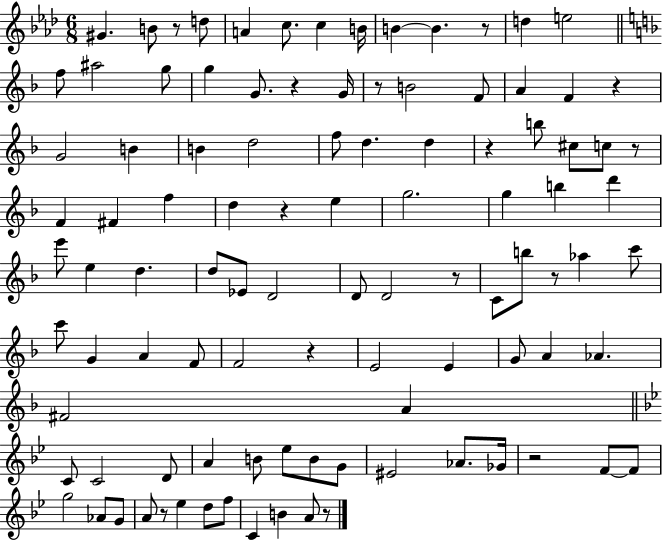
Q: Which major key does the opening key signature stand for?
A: Ab major